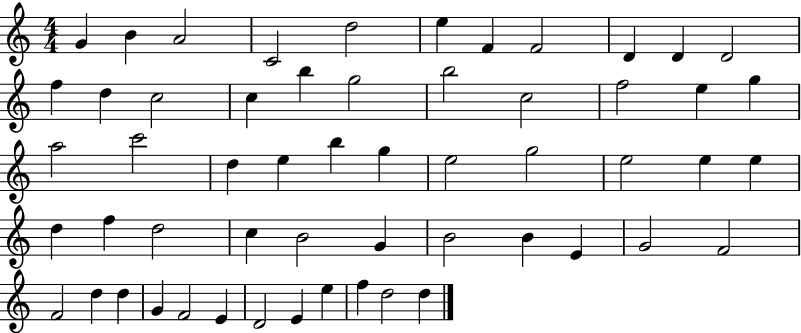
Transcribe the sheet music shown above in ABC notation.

X:1
T:
M:4/4
L:1/8
K:C
G2 B2 A4 | C4 d4 | e2 F2 F4 | D2 D2 D4 |
f2 d2 c4 | c2 b2 g4 | b4 c4 | f4 e2 g2 |
a4 c'4 | d2 e2 b2 g2 | e4 g4 | e4 e2 e2 |
d2 f2 d4 | c2 B4 G2 | B4 B2 E2 | G4 F4 |
F4 d2 d2 | G2 F4 E2 | D4 E2 e2 | f2 d4 d2 |]